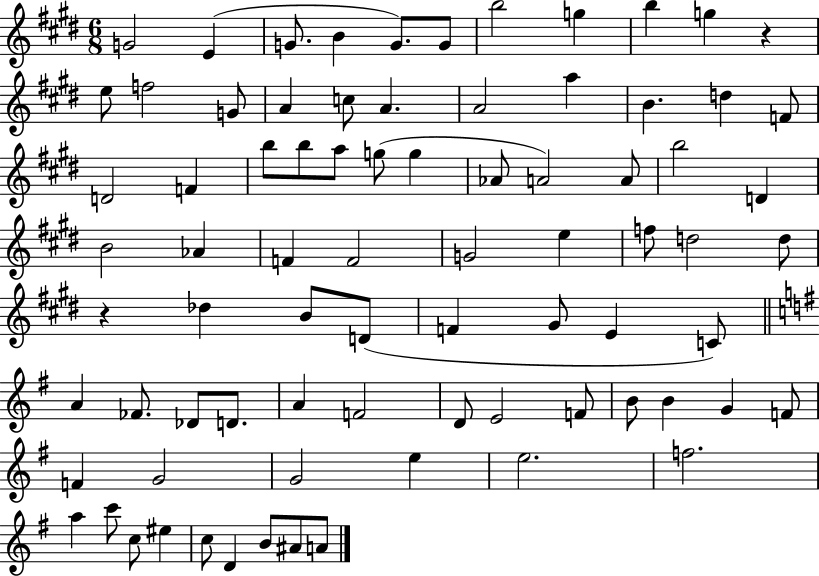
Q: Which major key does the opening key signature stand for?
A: E major